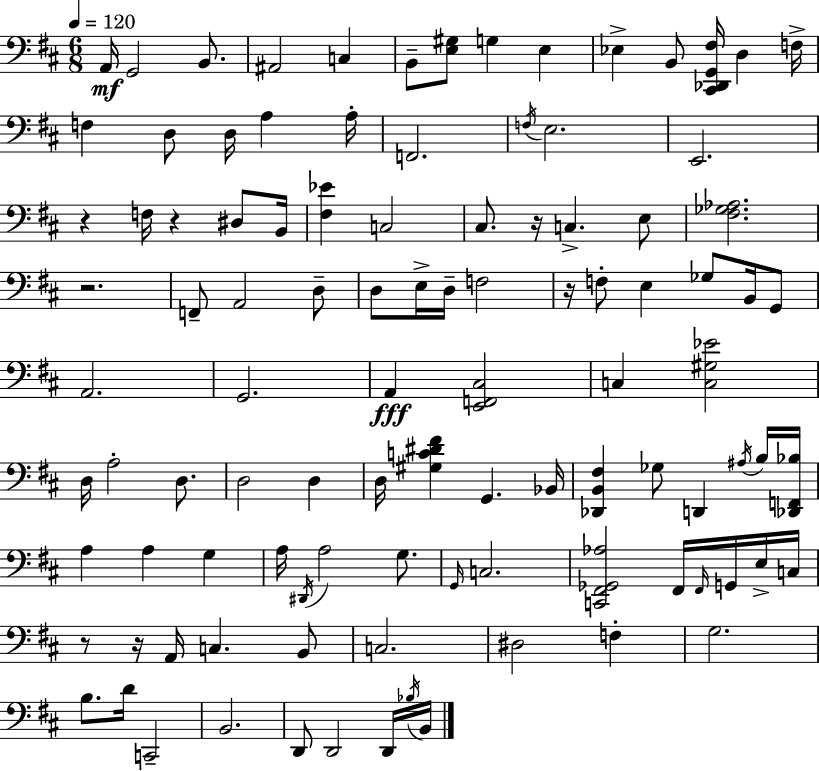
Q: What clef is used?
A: bass